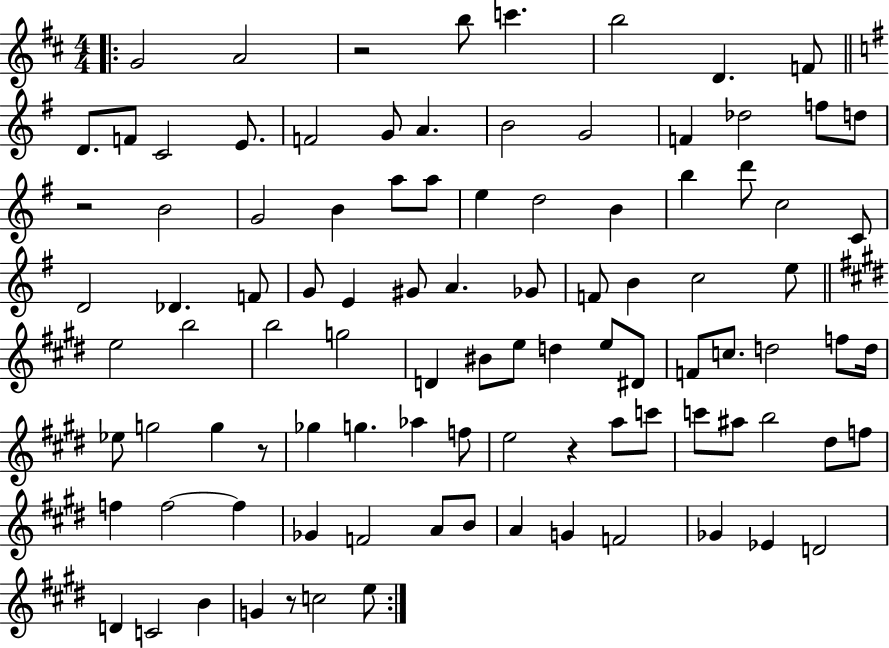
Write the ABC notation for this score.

X:1
T:
M:4/4
L:1/8
K:D
|: G4 A4 | z4 b =c'3 | b4 D3 =F ||
K:G
D3/2 =F C4 E3/2 | =F4 G A3 | B4 G4 | =F2 _d4 =f =d |
z4 B4 | G4 B2 a a | e2 d4 B2 | b2 d' c4 C |
D4 _D3 =F | G E2 ^G A3 _G | =F B2 c4 e ||
K:E
e4 b4 | b4 =g4 | =D2 ^B e =d2 e ^D | =F =c3/2 =d4 =f =d/2 |
_e =g4 =g2 z | _g2 =g3 _a2 =f | e4 z2 a =c' | =c' ^a b4 d =f |
=f2 =f4- =f2 | _G2 =F4 A B | A2 =G2 =F4 | _G2 _E2 =D4 |
=D2 =C4 B2 | =G2 z =c4 e :|